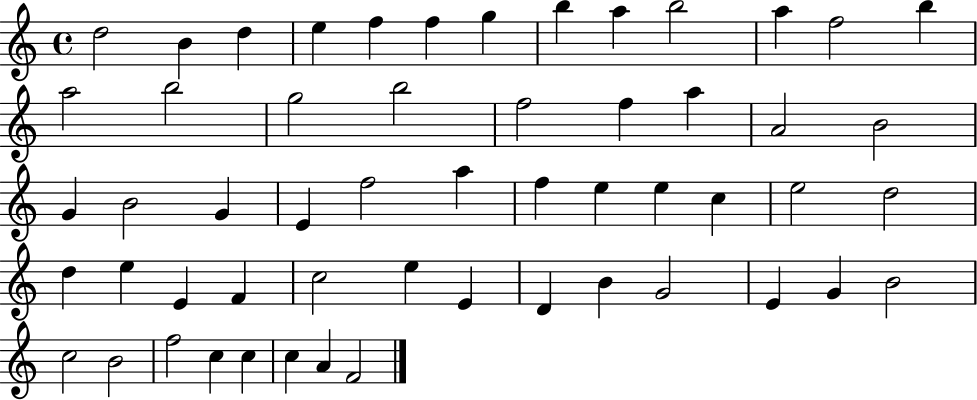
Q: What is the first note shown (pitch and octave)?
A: D5